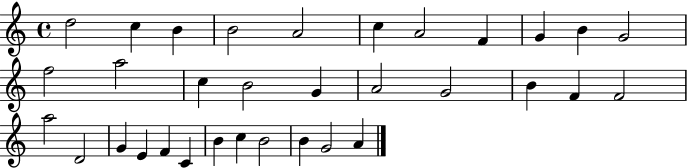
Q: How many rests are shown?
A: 0